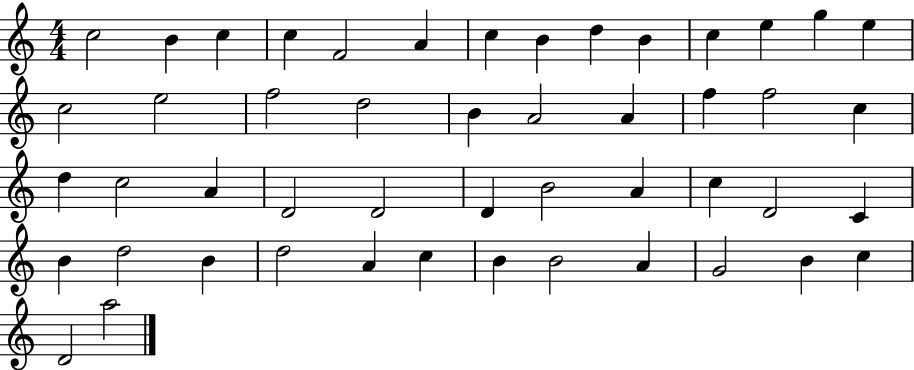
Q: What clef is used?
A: treble